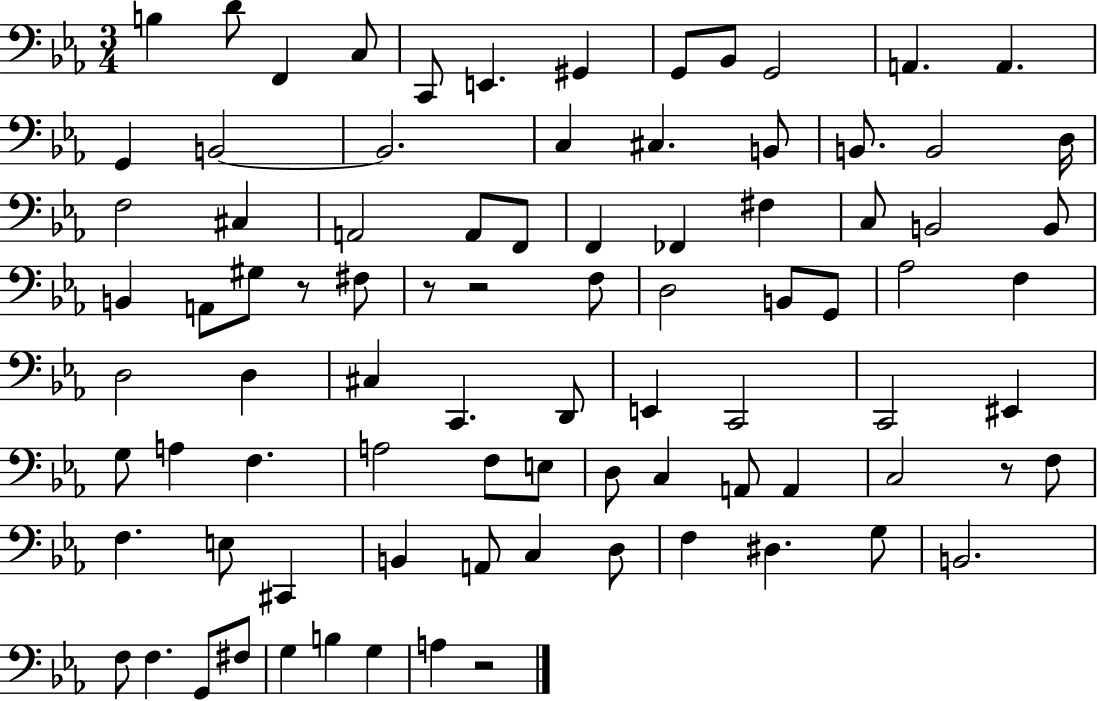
B3/q D4/e F2/q C3/e C2/e E2/q. G#2/q G2/e Bb2/e G2/h A2/q. A2/q. G2/q B2/h B2/h. C3/q C#3/q. B2/e B2/e. B2/h D3/s F3/h C#3/q A2/h A2/e F2/e F2/q Fb2/q F#3/q C3/e B2/h B2/e B2/q A2/e G#3/e R/e F#3/e R/e R/h F3/e D3/h B2/e G2/e Ab3/h F3/q D3/h D3/q C#3/q C2/q. D2/e E2/q C2/h C2/h E#2/q G3/e A3/q F3/q. A3/h F3/e E3/e D3/e C3/q A2/e A2/q C3/h R/e F3/e F3/q. E3/e C#2/q B2/q A2/e C3/q D3/e F3/q D#3/q. G3/e B2/h. F3/e F3/q. G2/e F#3/e G3/q B3/q G3/q A3/q R/h